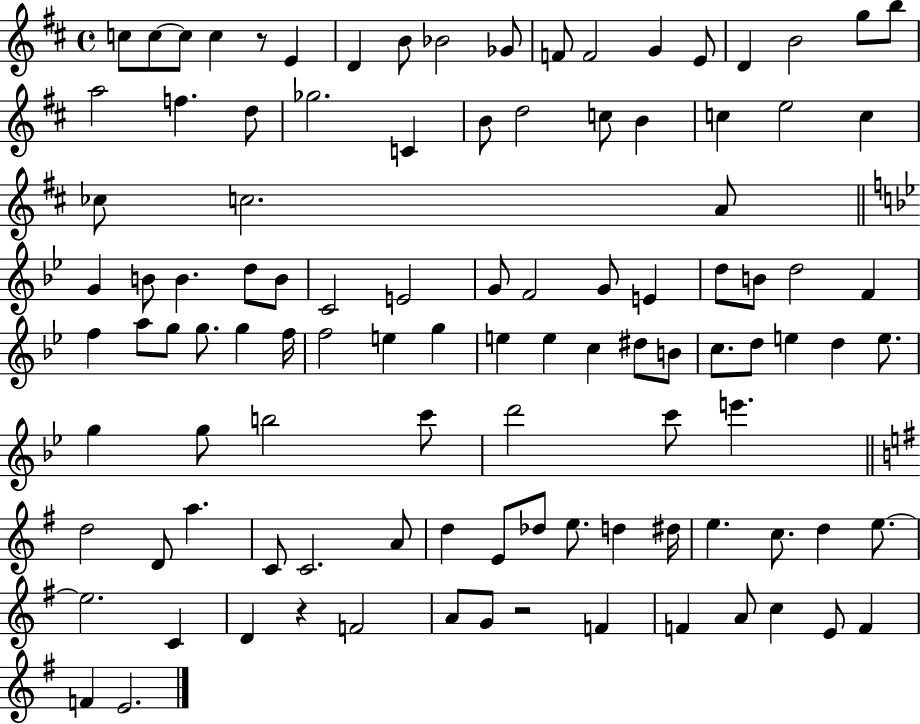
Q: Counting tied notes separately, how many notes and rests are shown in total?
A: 106